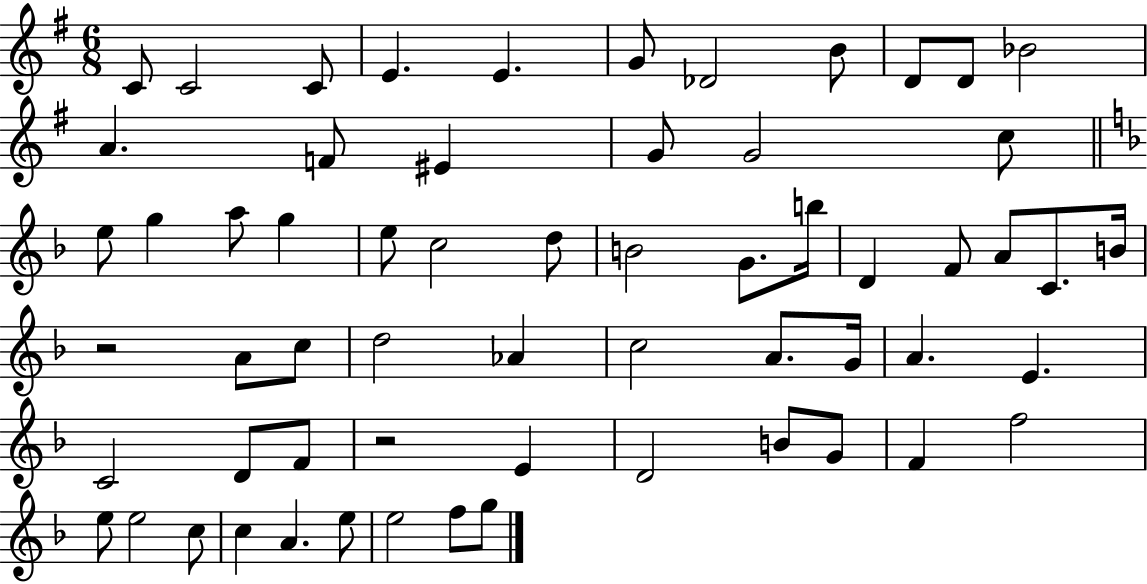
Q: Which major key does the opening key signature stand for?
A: G major